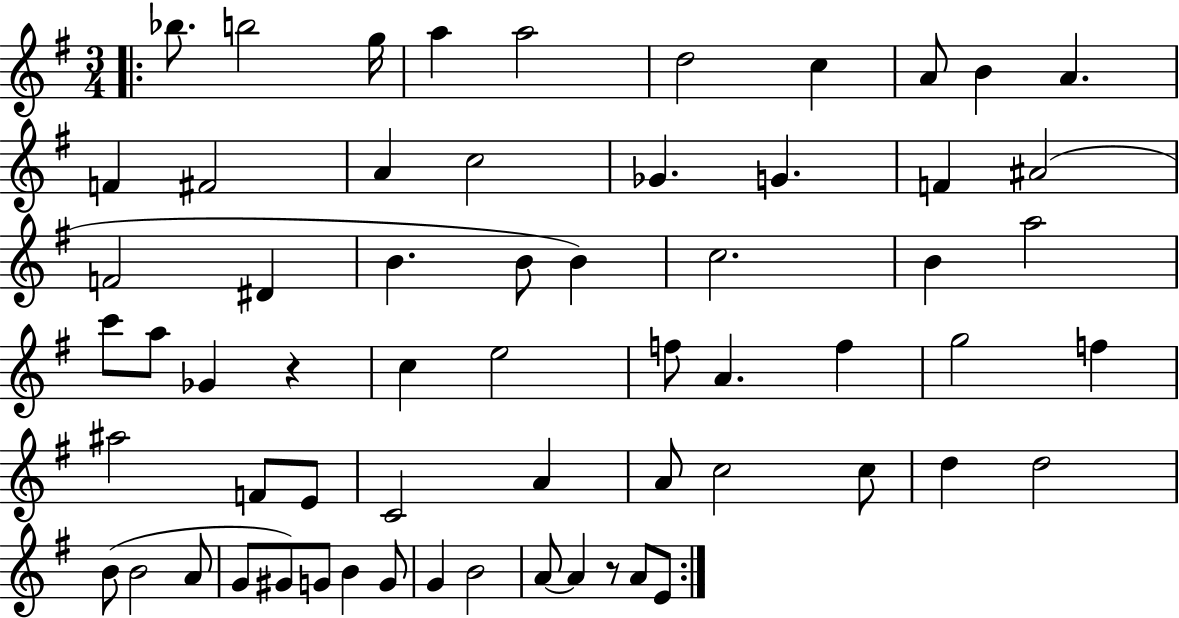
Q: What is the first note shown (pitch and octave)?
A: Bb5